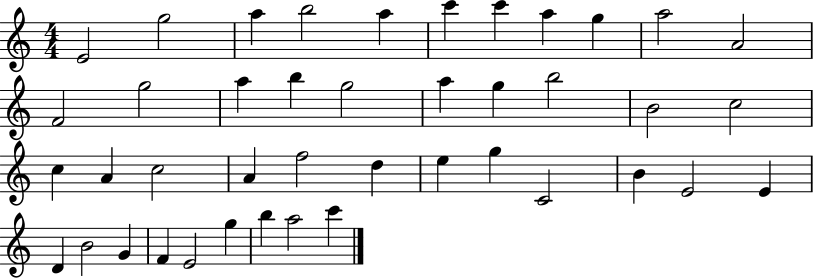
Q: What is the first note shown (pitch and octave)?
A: E4